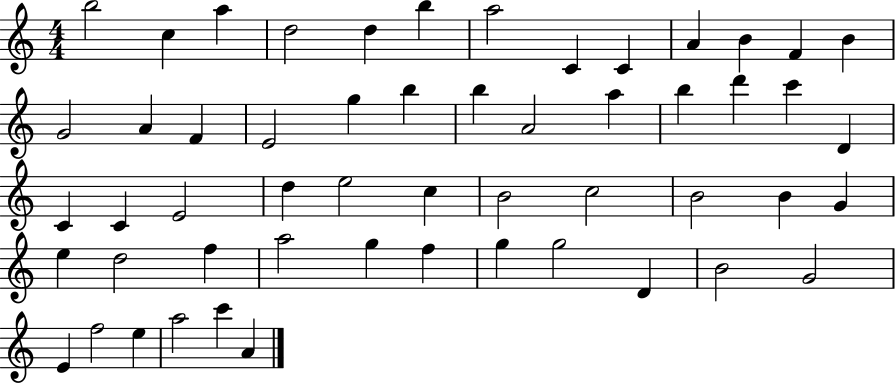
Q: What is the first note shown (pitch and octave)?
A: B5